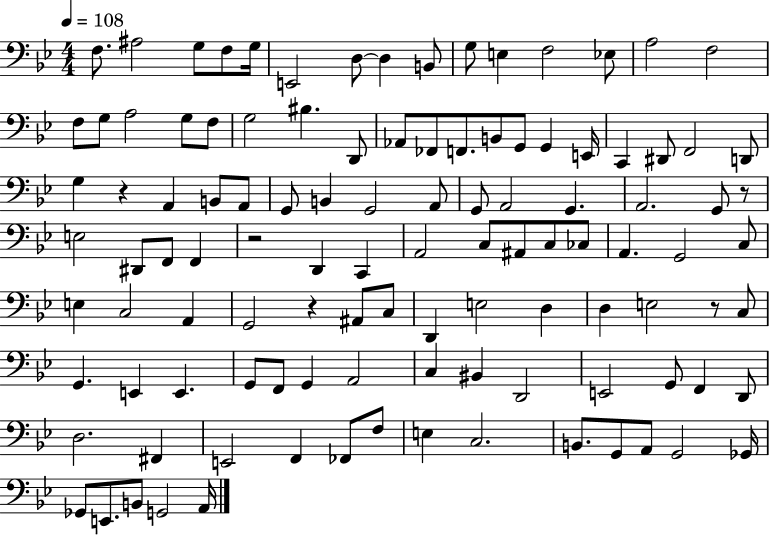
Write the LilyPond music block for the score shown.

{
  \clef bass
  \numericTimeSignature
  \time 4/4
  \key bes \major
  \tempo 4 = 108
  f8. ais2 g8 f8 g16 | e,2 d8~ d4 b,8 | g8 e4 f2 ees8 | a2 f2 | \break f8 g8 a2 g8 f8 | g2 bis4. d,8 | aes,8 fes,8 f,8. b,8 g,8 g,4 e,16 | c,4 dis,8 f,2 d,8 | \break g4 r4 a,4 b,8 a,8 | g,8 b,4 g,2 a,8 | g,8 a,2 g,4. | a,2. g,8 r8 | \break e2 dis,8 f,8 f,4 | r2 d,4 c,4 | a,2 c8 ais,8 c8 ces8 | a,4. g,2 c8 | \break e4 c2 a,4 | g,2 r4 ais,8 c8 | d,4 e2 d4 | d4 e2 r8 c8 | \break g,4. e,4 e,4. | g,8 f,8 g,4 a,2 | c4 bis,4 d,2 | e,2 g,8 f,4 d,8 | \break d2. fis,4 | e,2 f,4 fes,8 f8 | e4 c2. | b,8. g,8 a,8 g,2 ges,16 | \break ges,8 e,8. b,8 g,2 a,16 | \bar "|."
}